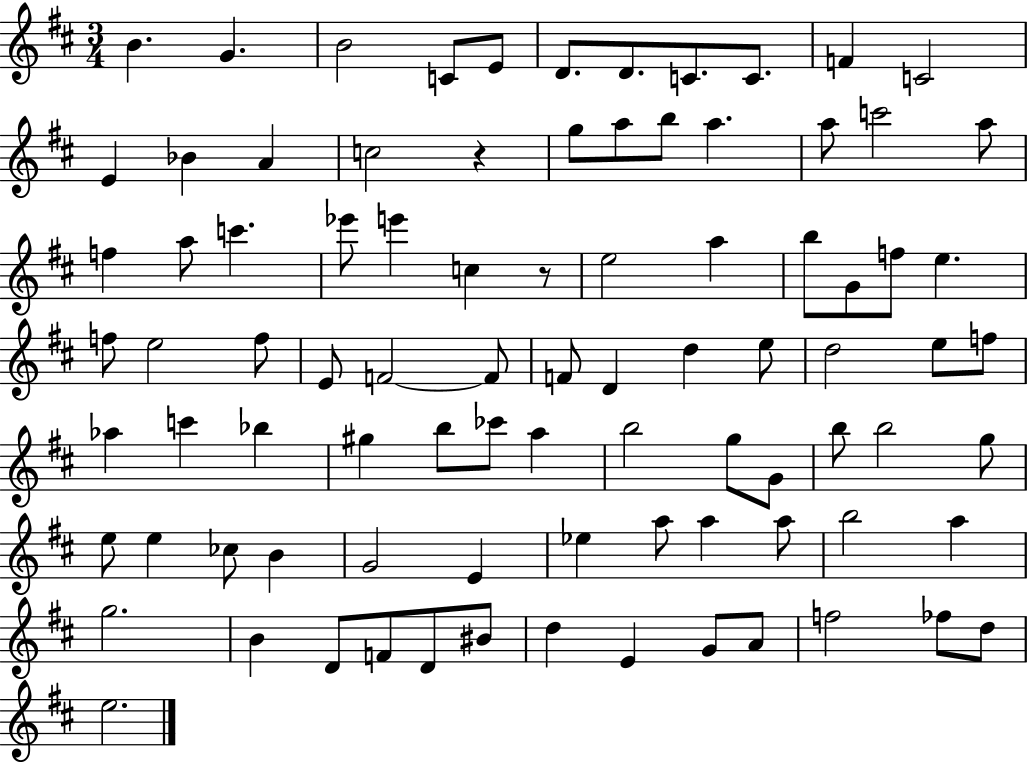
{
  \clef treble
  \numericTimeSignature
  \time 3/4
  \key d \major
  b'4. g'4. | b'2 c'8 e'8 | d'8. d'8. c'8. c'8. | f'4 c'2 | \break e'4 bes'4 a'4 | c''2 r4 | g''8 a''8 b''8 a''4. | a''8 c'''2 a''8 | \break f''4 a''8 c'''4. | ees'''8 e'''4 c''4 r8 | e''2 a''4 | b''8 g'8 f''8 e''4. | \break f''8 e''2 f''8 | e'8 f'2~ f'8 | f'8 d'4 d''4 e''8 | d''2 e''8 f''8 | \break aes''4 c'''4 bes''4 | gis''4 b''8 ces'''8 a''4 | b''2 g''8 g'8 | b''8 b''2 g''8 | \break e''8 e''4 ces''8 b'4 | g'2 e'4 | ees''4 a''8 a''4 a''8 | b''2 a''4 | \break g''2. | b'4 d'8 f'8 d'8 bis'8 | d''4 e'4 g'8 a'8 | f''2 fes''8 d''8 | \break e''2. | \bar "|."
}